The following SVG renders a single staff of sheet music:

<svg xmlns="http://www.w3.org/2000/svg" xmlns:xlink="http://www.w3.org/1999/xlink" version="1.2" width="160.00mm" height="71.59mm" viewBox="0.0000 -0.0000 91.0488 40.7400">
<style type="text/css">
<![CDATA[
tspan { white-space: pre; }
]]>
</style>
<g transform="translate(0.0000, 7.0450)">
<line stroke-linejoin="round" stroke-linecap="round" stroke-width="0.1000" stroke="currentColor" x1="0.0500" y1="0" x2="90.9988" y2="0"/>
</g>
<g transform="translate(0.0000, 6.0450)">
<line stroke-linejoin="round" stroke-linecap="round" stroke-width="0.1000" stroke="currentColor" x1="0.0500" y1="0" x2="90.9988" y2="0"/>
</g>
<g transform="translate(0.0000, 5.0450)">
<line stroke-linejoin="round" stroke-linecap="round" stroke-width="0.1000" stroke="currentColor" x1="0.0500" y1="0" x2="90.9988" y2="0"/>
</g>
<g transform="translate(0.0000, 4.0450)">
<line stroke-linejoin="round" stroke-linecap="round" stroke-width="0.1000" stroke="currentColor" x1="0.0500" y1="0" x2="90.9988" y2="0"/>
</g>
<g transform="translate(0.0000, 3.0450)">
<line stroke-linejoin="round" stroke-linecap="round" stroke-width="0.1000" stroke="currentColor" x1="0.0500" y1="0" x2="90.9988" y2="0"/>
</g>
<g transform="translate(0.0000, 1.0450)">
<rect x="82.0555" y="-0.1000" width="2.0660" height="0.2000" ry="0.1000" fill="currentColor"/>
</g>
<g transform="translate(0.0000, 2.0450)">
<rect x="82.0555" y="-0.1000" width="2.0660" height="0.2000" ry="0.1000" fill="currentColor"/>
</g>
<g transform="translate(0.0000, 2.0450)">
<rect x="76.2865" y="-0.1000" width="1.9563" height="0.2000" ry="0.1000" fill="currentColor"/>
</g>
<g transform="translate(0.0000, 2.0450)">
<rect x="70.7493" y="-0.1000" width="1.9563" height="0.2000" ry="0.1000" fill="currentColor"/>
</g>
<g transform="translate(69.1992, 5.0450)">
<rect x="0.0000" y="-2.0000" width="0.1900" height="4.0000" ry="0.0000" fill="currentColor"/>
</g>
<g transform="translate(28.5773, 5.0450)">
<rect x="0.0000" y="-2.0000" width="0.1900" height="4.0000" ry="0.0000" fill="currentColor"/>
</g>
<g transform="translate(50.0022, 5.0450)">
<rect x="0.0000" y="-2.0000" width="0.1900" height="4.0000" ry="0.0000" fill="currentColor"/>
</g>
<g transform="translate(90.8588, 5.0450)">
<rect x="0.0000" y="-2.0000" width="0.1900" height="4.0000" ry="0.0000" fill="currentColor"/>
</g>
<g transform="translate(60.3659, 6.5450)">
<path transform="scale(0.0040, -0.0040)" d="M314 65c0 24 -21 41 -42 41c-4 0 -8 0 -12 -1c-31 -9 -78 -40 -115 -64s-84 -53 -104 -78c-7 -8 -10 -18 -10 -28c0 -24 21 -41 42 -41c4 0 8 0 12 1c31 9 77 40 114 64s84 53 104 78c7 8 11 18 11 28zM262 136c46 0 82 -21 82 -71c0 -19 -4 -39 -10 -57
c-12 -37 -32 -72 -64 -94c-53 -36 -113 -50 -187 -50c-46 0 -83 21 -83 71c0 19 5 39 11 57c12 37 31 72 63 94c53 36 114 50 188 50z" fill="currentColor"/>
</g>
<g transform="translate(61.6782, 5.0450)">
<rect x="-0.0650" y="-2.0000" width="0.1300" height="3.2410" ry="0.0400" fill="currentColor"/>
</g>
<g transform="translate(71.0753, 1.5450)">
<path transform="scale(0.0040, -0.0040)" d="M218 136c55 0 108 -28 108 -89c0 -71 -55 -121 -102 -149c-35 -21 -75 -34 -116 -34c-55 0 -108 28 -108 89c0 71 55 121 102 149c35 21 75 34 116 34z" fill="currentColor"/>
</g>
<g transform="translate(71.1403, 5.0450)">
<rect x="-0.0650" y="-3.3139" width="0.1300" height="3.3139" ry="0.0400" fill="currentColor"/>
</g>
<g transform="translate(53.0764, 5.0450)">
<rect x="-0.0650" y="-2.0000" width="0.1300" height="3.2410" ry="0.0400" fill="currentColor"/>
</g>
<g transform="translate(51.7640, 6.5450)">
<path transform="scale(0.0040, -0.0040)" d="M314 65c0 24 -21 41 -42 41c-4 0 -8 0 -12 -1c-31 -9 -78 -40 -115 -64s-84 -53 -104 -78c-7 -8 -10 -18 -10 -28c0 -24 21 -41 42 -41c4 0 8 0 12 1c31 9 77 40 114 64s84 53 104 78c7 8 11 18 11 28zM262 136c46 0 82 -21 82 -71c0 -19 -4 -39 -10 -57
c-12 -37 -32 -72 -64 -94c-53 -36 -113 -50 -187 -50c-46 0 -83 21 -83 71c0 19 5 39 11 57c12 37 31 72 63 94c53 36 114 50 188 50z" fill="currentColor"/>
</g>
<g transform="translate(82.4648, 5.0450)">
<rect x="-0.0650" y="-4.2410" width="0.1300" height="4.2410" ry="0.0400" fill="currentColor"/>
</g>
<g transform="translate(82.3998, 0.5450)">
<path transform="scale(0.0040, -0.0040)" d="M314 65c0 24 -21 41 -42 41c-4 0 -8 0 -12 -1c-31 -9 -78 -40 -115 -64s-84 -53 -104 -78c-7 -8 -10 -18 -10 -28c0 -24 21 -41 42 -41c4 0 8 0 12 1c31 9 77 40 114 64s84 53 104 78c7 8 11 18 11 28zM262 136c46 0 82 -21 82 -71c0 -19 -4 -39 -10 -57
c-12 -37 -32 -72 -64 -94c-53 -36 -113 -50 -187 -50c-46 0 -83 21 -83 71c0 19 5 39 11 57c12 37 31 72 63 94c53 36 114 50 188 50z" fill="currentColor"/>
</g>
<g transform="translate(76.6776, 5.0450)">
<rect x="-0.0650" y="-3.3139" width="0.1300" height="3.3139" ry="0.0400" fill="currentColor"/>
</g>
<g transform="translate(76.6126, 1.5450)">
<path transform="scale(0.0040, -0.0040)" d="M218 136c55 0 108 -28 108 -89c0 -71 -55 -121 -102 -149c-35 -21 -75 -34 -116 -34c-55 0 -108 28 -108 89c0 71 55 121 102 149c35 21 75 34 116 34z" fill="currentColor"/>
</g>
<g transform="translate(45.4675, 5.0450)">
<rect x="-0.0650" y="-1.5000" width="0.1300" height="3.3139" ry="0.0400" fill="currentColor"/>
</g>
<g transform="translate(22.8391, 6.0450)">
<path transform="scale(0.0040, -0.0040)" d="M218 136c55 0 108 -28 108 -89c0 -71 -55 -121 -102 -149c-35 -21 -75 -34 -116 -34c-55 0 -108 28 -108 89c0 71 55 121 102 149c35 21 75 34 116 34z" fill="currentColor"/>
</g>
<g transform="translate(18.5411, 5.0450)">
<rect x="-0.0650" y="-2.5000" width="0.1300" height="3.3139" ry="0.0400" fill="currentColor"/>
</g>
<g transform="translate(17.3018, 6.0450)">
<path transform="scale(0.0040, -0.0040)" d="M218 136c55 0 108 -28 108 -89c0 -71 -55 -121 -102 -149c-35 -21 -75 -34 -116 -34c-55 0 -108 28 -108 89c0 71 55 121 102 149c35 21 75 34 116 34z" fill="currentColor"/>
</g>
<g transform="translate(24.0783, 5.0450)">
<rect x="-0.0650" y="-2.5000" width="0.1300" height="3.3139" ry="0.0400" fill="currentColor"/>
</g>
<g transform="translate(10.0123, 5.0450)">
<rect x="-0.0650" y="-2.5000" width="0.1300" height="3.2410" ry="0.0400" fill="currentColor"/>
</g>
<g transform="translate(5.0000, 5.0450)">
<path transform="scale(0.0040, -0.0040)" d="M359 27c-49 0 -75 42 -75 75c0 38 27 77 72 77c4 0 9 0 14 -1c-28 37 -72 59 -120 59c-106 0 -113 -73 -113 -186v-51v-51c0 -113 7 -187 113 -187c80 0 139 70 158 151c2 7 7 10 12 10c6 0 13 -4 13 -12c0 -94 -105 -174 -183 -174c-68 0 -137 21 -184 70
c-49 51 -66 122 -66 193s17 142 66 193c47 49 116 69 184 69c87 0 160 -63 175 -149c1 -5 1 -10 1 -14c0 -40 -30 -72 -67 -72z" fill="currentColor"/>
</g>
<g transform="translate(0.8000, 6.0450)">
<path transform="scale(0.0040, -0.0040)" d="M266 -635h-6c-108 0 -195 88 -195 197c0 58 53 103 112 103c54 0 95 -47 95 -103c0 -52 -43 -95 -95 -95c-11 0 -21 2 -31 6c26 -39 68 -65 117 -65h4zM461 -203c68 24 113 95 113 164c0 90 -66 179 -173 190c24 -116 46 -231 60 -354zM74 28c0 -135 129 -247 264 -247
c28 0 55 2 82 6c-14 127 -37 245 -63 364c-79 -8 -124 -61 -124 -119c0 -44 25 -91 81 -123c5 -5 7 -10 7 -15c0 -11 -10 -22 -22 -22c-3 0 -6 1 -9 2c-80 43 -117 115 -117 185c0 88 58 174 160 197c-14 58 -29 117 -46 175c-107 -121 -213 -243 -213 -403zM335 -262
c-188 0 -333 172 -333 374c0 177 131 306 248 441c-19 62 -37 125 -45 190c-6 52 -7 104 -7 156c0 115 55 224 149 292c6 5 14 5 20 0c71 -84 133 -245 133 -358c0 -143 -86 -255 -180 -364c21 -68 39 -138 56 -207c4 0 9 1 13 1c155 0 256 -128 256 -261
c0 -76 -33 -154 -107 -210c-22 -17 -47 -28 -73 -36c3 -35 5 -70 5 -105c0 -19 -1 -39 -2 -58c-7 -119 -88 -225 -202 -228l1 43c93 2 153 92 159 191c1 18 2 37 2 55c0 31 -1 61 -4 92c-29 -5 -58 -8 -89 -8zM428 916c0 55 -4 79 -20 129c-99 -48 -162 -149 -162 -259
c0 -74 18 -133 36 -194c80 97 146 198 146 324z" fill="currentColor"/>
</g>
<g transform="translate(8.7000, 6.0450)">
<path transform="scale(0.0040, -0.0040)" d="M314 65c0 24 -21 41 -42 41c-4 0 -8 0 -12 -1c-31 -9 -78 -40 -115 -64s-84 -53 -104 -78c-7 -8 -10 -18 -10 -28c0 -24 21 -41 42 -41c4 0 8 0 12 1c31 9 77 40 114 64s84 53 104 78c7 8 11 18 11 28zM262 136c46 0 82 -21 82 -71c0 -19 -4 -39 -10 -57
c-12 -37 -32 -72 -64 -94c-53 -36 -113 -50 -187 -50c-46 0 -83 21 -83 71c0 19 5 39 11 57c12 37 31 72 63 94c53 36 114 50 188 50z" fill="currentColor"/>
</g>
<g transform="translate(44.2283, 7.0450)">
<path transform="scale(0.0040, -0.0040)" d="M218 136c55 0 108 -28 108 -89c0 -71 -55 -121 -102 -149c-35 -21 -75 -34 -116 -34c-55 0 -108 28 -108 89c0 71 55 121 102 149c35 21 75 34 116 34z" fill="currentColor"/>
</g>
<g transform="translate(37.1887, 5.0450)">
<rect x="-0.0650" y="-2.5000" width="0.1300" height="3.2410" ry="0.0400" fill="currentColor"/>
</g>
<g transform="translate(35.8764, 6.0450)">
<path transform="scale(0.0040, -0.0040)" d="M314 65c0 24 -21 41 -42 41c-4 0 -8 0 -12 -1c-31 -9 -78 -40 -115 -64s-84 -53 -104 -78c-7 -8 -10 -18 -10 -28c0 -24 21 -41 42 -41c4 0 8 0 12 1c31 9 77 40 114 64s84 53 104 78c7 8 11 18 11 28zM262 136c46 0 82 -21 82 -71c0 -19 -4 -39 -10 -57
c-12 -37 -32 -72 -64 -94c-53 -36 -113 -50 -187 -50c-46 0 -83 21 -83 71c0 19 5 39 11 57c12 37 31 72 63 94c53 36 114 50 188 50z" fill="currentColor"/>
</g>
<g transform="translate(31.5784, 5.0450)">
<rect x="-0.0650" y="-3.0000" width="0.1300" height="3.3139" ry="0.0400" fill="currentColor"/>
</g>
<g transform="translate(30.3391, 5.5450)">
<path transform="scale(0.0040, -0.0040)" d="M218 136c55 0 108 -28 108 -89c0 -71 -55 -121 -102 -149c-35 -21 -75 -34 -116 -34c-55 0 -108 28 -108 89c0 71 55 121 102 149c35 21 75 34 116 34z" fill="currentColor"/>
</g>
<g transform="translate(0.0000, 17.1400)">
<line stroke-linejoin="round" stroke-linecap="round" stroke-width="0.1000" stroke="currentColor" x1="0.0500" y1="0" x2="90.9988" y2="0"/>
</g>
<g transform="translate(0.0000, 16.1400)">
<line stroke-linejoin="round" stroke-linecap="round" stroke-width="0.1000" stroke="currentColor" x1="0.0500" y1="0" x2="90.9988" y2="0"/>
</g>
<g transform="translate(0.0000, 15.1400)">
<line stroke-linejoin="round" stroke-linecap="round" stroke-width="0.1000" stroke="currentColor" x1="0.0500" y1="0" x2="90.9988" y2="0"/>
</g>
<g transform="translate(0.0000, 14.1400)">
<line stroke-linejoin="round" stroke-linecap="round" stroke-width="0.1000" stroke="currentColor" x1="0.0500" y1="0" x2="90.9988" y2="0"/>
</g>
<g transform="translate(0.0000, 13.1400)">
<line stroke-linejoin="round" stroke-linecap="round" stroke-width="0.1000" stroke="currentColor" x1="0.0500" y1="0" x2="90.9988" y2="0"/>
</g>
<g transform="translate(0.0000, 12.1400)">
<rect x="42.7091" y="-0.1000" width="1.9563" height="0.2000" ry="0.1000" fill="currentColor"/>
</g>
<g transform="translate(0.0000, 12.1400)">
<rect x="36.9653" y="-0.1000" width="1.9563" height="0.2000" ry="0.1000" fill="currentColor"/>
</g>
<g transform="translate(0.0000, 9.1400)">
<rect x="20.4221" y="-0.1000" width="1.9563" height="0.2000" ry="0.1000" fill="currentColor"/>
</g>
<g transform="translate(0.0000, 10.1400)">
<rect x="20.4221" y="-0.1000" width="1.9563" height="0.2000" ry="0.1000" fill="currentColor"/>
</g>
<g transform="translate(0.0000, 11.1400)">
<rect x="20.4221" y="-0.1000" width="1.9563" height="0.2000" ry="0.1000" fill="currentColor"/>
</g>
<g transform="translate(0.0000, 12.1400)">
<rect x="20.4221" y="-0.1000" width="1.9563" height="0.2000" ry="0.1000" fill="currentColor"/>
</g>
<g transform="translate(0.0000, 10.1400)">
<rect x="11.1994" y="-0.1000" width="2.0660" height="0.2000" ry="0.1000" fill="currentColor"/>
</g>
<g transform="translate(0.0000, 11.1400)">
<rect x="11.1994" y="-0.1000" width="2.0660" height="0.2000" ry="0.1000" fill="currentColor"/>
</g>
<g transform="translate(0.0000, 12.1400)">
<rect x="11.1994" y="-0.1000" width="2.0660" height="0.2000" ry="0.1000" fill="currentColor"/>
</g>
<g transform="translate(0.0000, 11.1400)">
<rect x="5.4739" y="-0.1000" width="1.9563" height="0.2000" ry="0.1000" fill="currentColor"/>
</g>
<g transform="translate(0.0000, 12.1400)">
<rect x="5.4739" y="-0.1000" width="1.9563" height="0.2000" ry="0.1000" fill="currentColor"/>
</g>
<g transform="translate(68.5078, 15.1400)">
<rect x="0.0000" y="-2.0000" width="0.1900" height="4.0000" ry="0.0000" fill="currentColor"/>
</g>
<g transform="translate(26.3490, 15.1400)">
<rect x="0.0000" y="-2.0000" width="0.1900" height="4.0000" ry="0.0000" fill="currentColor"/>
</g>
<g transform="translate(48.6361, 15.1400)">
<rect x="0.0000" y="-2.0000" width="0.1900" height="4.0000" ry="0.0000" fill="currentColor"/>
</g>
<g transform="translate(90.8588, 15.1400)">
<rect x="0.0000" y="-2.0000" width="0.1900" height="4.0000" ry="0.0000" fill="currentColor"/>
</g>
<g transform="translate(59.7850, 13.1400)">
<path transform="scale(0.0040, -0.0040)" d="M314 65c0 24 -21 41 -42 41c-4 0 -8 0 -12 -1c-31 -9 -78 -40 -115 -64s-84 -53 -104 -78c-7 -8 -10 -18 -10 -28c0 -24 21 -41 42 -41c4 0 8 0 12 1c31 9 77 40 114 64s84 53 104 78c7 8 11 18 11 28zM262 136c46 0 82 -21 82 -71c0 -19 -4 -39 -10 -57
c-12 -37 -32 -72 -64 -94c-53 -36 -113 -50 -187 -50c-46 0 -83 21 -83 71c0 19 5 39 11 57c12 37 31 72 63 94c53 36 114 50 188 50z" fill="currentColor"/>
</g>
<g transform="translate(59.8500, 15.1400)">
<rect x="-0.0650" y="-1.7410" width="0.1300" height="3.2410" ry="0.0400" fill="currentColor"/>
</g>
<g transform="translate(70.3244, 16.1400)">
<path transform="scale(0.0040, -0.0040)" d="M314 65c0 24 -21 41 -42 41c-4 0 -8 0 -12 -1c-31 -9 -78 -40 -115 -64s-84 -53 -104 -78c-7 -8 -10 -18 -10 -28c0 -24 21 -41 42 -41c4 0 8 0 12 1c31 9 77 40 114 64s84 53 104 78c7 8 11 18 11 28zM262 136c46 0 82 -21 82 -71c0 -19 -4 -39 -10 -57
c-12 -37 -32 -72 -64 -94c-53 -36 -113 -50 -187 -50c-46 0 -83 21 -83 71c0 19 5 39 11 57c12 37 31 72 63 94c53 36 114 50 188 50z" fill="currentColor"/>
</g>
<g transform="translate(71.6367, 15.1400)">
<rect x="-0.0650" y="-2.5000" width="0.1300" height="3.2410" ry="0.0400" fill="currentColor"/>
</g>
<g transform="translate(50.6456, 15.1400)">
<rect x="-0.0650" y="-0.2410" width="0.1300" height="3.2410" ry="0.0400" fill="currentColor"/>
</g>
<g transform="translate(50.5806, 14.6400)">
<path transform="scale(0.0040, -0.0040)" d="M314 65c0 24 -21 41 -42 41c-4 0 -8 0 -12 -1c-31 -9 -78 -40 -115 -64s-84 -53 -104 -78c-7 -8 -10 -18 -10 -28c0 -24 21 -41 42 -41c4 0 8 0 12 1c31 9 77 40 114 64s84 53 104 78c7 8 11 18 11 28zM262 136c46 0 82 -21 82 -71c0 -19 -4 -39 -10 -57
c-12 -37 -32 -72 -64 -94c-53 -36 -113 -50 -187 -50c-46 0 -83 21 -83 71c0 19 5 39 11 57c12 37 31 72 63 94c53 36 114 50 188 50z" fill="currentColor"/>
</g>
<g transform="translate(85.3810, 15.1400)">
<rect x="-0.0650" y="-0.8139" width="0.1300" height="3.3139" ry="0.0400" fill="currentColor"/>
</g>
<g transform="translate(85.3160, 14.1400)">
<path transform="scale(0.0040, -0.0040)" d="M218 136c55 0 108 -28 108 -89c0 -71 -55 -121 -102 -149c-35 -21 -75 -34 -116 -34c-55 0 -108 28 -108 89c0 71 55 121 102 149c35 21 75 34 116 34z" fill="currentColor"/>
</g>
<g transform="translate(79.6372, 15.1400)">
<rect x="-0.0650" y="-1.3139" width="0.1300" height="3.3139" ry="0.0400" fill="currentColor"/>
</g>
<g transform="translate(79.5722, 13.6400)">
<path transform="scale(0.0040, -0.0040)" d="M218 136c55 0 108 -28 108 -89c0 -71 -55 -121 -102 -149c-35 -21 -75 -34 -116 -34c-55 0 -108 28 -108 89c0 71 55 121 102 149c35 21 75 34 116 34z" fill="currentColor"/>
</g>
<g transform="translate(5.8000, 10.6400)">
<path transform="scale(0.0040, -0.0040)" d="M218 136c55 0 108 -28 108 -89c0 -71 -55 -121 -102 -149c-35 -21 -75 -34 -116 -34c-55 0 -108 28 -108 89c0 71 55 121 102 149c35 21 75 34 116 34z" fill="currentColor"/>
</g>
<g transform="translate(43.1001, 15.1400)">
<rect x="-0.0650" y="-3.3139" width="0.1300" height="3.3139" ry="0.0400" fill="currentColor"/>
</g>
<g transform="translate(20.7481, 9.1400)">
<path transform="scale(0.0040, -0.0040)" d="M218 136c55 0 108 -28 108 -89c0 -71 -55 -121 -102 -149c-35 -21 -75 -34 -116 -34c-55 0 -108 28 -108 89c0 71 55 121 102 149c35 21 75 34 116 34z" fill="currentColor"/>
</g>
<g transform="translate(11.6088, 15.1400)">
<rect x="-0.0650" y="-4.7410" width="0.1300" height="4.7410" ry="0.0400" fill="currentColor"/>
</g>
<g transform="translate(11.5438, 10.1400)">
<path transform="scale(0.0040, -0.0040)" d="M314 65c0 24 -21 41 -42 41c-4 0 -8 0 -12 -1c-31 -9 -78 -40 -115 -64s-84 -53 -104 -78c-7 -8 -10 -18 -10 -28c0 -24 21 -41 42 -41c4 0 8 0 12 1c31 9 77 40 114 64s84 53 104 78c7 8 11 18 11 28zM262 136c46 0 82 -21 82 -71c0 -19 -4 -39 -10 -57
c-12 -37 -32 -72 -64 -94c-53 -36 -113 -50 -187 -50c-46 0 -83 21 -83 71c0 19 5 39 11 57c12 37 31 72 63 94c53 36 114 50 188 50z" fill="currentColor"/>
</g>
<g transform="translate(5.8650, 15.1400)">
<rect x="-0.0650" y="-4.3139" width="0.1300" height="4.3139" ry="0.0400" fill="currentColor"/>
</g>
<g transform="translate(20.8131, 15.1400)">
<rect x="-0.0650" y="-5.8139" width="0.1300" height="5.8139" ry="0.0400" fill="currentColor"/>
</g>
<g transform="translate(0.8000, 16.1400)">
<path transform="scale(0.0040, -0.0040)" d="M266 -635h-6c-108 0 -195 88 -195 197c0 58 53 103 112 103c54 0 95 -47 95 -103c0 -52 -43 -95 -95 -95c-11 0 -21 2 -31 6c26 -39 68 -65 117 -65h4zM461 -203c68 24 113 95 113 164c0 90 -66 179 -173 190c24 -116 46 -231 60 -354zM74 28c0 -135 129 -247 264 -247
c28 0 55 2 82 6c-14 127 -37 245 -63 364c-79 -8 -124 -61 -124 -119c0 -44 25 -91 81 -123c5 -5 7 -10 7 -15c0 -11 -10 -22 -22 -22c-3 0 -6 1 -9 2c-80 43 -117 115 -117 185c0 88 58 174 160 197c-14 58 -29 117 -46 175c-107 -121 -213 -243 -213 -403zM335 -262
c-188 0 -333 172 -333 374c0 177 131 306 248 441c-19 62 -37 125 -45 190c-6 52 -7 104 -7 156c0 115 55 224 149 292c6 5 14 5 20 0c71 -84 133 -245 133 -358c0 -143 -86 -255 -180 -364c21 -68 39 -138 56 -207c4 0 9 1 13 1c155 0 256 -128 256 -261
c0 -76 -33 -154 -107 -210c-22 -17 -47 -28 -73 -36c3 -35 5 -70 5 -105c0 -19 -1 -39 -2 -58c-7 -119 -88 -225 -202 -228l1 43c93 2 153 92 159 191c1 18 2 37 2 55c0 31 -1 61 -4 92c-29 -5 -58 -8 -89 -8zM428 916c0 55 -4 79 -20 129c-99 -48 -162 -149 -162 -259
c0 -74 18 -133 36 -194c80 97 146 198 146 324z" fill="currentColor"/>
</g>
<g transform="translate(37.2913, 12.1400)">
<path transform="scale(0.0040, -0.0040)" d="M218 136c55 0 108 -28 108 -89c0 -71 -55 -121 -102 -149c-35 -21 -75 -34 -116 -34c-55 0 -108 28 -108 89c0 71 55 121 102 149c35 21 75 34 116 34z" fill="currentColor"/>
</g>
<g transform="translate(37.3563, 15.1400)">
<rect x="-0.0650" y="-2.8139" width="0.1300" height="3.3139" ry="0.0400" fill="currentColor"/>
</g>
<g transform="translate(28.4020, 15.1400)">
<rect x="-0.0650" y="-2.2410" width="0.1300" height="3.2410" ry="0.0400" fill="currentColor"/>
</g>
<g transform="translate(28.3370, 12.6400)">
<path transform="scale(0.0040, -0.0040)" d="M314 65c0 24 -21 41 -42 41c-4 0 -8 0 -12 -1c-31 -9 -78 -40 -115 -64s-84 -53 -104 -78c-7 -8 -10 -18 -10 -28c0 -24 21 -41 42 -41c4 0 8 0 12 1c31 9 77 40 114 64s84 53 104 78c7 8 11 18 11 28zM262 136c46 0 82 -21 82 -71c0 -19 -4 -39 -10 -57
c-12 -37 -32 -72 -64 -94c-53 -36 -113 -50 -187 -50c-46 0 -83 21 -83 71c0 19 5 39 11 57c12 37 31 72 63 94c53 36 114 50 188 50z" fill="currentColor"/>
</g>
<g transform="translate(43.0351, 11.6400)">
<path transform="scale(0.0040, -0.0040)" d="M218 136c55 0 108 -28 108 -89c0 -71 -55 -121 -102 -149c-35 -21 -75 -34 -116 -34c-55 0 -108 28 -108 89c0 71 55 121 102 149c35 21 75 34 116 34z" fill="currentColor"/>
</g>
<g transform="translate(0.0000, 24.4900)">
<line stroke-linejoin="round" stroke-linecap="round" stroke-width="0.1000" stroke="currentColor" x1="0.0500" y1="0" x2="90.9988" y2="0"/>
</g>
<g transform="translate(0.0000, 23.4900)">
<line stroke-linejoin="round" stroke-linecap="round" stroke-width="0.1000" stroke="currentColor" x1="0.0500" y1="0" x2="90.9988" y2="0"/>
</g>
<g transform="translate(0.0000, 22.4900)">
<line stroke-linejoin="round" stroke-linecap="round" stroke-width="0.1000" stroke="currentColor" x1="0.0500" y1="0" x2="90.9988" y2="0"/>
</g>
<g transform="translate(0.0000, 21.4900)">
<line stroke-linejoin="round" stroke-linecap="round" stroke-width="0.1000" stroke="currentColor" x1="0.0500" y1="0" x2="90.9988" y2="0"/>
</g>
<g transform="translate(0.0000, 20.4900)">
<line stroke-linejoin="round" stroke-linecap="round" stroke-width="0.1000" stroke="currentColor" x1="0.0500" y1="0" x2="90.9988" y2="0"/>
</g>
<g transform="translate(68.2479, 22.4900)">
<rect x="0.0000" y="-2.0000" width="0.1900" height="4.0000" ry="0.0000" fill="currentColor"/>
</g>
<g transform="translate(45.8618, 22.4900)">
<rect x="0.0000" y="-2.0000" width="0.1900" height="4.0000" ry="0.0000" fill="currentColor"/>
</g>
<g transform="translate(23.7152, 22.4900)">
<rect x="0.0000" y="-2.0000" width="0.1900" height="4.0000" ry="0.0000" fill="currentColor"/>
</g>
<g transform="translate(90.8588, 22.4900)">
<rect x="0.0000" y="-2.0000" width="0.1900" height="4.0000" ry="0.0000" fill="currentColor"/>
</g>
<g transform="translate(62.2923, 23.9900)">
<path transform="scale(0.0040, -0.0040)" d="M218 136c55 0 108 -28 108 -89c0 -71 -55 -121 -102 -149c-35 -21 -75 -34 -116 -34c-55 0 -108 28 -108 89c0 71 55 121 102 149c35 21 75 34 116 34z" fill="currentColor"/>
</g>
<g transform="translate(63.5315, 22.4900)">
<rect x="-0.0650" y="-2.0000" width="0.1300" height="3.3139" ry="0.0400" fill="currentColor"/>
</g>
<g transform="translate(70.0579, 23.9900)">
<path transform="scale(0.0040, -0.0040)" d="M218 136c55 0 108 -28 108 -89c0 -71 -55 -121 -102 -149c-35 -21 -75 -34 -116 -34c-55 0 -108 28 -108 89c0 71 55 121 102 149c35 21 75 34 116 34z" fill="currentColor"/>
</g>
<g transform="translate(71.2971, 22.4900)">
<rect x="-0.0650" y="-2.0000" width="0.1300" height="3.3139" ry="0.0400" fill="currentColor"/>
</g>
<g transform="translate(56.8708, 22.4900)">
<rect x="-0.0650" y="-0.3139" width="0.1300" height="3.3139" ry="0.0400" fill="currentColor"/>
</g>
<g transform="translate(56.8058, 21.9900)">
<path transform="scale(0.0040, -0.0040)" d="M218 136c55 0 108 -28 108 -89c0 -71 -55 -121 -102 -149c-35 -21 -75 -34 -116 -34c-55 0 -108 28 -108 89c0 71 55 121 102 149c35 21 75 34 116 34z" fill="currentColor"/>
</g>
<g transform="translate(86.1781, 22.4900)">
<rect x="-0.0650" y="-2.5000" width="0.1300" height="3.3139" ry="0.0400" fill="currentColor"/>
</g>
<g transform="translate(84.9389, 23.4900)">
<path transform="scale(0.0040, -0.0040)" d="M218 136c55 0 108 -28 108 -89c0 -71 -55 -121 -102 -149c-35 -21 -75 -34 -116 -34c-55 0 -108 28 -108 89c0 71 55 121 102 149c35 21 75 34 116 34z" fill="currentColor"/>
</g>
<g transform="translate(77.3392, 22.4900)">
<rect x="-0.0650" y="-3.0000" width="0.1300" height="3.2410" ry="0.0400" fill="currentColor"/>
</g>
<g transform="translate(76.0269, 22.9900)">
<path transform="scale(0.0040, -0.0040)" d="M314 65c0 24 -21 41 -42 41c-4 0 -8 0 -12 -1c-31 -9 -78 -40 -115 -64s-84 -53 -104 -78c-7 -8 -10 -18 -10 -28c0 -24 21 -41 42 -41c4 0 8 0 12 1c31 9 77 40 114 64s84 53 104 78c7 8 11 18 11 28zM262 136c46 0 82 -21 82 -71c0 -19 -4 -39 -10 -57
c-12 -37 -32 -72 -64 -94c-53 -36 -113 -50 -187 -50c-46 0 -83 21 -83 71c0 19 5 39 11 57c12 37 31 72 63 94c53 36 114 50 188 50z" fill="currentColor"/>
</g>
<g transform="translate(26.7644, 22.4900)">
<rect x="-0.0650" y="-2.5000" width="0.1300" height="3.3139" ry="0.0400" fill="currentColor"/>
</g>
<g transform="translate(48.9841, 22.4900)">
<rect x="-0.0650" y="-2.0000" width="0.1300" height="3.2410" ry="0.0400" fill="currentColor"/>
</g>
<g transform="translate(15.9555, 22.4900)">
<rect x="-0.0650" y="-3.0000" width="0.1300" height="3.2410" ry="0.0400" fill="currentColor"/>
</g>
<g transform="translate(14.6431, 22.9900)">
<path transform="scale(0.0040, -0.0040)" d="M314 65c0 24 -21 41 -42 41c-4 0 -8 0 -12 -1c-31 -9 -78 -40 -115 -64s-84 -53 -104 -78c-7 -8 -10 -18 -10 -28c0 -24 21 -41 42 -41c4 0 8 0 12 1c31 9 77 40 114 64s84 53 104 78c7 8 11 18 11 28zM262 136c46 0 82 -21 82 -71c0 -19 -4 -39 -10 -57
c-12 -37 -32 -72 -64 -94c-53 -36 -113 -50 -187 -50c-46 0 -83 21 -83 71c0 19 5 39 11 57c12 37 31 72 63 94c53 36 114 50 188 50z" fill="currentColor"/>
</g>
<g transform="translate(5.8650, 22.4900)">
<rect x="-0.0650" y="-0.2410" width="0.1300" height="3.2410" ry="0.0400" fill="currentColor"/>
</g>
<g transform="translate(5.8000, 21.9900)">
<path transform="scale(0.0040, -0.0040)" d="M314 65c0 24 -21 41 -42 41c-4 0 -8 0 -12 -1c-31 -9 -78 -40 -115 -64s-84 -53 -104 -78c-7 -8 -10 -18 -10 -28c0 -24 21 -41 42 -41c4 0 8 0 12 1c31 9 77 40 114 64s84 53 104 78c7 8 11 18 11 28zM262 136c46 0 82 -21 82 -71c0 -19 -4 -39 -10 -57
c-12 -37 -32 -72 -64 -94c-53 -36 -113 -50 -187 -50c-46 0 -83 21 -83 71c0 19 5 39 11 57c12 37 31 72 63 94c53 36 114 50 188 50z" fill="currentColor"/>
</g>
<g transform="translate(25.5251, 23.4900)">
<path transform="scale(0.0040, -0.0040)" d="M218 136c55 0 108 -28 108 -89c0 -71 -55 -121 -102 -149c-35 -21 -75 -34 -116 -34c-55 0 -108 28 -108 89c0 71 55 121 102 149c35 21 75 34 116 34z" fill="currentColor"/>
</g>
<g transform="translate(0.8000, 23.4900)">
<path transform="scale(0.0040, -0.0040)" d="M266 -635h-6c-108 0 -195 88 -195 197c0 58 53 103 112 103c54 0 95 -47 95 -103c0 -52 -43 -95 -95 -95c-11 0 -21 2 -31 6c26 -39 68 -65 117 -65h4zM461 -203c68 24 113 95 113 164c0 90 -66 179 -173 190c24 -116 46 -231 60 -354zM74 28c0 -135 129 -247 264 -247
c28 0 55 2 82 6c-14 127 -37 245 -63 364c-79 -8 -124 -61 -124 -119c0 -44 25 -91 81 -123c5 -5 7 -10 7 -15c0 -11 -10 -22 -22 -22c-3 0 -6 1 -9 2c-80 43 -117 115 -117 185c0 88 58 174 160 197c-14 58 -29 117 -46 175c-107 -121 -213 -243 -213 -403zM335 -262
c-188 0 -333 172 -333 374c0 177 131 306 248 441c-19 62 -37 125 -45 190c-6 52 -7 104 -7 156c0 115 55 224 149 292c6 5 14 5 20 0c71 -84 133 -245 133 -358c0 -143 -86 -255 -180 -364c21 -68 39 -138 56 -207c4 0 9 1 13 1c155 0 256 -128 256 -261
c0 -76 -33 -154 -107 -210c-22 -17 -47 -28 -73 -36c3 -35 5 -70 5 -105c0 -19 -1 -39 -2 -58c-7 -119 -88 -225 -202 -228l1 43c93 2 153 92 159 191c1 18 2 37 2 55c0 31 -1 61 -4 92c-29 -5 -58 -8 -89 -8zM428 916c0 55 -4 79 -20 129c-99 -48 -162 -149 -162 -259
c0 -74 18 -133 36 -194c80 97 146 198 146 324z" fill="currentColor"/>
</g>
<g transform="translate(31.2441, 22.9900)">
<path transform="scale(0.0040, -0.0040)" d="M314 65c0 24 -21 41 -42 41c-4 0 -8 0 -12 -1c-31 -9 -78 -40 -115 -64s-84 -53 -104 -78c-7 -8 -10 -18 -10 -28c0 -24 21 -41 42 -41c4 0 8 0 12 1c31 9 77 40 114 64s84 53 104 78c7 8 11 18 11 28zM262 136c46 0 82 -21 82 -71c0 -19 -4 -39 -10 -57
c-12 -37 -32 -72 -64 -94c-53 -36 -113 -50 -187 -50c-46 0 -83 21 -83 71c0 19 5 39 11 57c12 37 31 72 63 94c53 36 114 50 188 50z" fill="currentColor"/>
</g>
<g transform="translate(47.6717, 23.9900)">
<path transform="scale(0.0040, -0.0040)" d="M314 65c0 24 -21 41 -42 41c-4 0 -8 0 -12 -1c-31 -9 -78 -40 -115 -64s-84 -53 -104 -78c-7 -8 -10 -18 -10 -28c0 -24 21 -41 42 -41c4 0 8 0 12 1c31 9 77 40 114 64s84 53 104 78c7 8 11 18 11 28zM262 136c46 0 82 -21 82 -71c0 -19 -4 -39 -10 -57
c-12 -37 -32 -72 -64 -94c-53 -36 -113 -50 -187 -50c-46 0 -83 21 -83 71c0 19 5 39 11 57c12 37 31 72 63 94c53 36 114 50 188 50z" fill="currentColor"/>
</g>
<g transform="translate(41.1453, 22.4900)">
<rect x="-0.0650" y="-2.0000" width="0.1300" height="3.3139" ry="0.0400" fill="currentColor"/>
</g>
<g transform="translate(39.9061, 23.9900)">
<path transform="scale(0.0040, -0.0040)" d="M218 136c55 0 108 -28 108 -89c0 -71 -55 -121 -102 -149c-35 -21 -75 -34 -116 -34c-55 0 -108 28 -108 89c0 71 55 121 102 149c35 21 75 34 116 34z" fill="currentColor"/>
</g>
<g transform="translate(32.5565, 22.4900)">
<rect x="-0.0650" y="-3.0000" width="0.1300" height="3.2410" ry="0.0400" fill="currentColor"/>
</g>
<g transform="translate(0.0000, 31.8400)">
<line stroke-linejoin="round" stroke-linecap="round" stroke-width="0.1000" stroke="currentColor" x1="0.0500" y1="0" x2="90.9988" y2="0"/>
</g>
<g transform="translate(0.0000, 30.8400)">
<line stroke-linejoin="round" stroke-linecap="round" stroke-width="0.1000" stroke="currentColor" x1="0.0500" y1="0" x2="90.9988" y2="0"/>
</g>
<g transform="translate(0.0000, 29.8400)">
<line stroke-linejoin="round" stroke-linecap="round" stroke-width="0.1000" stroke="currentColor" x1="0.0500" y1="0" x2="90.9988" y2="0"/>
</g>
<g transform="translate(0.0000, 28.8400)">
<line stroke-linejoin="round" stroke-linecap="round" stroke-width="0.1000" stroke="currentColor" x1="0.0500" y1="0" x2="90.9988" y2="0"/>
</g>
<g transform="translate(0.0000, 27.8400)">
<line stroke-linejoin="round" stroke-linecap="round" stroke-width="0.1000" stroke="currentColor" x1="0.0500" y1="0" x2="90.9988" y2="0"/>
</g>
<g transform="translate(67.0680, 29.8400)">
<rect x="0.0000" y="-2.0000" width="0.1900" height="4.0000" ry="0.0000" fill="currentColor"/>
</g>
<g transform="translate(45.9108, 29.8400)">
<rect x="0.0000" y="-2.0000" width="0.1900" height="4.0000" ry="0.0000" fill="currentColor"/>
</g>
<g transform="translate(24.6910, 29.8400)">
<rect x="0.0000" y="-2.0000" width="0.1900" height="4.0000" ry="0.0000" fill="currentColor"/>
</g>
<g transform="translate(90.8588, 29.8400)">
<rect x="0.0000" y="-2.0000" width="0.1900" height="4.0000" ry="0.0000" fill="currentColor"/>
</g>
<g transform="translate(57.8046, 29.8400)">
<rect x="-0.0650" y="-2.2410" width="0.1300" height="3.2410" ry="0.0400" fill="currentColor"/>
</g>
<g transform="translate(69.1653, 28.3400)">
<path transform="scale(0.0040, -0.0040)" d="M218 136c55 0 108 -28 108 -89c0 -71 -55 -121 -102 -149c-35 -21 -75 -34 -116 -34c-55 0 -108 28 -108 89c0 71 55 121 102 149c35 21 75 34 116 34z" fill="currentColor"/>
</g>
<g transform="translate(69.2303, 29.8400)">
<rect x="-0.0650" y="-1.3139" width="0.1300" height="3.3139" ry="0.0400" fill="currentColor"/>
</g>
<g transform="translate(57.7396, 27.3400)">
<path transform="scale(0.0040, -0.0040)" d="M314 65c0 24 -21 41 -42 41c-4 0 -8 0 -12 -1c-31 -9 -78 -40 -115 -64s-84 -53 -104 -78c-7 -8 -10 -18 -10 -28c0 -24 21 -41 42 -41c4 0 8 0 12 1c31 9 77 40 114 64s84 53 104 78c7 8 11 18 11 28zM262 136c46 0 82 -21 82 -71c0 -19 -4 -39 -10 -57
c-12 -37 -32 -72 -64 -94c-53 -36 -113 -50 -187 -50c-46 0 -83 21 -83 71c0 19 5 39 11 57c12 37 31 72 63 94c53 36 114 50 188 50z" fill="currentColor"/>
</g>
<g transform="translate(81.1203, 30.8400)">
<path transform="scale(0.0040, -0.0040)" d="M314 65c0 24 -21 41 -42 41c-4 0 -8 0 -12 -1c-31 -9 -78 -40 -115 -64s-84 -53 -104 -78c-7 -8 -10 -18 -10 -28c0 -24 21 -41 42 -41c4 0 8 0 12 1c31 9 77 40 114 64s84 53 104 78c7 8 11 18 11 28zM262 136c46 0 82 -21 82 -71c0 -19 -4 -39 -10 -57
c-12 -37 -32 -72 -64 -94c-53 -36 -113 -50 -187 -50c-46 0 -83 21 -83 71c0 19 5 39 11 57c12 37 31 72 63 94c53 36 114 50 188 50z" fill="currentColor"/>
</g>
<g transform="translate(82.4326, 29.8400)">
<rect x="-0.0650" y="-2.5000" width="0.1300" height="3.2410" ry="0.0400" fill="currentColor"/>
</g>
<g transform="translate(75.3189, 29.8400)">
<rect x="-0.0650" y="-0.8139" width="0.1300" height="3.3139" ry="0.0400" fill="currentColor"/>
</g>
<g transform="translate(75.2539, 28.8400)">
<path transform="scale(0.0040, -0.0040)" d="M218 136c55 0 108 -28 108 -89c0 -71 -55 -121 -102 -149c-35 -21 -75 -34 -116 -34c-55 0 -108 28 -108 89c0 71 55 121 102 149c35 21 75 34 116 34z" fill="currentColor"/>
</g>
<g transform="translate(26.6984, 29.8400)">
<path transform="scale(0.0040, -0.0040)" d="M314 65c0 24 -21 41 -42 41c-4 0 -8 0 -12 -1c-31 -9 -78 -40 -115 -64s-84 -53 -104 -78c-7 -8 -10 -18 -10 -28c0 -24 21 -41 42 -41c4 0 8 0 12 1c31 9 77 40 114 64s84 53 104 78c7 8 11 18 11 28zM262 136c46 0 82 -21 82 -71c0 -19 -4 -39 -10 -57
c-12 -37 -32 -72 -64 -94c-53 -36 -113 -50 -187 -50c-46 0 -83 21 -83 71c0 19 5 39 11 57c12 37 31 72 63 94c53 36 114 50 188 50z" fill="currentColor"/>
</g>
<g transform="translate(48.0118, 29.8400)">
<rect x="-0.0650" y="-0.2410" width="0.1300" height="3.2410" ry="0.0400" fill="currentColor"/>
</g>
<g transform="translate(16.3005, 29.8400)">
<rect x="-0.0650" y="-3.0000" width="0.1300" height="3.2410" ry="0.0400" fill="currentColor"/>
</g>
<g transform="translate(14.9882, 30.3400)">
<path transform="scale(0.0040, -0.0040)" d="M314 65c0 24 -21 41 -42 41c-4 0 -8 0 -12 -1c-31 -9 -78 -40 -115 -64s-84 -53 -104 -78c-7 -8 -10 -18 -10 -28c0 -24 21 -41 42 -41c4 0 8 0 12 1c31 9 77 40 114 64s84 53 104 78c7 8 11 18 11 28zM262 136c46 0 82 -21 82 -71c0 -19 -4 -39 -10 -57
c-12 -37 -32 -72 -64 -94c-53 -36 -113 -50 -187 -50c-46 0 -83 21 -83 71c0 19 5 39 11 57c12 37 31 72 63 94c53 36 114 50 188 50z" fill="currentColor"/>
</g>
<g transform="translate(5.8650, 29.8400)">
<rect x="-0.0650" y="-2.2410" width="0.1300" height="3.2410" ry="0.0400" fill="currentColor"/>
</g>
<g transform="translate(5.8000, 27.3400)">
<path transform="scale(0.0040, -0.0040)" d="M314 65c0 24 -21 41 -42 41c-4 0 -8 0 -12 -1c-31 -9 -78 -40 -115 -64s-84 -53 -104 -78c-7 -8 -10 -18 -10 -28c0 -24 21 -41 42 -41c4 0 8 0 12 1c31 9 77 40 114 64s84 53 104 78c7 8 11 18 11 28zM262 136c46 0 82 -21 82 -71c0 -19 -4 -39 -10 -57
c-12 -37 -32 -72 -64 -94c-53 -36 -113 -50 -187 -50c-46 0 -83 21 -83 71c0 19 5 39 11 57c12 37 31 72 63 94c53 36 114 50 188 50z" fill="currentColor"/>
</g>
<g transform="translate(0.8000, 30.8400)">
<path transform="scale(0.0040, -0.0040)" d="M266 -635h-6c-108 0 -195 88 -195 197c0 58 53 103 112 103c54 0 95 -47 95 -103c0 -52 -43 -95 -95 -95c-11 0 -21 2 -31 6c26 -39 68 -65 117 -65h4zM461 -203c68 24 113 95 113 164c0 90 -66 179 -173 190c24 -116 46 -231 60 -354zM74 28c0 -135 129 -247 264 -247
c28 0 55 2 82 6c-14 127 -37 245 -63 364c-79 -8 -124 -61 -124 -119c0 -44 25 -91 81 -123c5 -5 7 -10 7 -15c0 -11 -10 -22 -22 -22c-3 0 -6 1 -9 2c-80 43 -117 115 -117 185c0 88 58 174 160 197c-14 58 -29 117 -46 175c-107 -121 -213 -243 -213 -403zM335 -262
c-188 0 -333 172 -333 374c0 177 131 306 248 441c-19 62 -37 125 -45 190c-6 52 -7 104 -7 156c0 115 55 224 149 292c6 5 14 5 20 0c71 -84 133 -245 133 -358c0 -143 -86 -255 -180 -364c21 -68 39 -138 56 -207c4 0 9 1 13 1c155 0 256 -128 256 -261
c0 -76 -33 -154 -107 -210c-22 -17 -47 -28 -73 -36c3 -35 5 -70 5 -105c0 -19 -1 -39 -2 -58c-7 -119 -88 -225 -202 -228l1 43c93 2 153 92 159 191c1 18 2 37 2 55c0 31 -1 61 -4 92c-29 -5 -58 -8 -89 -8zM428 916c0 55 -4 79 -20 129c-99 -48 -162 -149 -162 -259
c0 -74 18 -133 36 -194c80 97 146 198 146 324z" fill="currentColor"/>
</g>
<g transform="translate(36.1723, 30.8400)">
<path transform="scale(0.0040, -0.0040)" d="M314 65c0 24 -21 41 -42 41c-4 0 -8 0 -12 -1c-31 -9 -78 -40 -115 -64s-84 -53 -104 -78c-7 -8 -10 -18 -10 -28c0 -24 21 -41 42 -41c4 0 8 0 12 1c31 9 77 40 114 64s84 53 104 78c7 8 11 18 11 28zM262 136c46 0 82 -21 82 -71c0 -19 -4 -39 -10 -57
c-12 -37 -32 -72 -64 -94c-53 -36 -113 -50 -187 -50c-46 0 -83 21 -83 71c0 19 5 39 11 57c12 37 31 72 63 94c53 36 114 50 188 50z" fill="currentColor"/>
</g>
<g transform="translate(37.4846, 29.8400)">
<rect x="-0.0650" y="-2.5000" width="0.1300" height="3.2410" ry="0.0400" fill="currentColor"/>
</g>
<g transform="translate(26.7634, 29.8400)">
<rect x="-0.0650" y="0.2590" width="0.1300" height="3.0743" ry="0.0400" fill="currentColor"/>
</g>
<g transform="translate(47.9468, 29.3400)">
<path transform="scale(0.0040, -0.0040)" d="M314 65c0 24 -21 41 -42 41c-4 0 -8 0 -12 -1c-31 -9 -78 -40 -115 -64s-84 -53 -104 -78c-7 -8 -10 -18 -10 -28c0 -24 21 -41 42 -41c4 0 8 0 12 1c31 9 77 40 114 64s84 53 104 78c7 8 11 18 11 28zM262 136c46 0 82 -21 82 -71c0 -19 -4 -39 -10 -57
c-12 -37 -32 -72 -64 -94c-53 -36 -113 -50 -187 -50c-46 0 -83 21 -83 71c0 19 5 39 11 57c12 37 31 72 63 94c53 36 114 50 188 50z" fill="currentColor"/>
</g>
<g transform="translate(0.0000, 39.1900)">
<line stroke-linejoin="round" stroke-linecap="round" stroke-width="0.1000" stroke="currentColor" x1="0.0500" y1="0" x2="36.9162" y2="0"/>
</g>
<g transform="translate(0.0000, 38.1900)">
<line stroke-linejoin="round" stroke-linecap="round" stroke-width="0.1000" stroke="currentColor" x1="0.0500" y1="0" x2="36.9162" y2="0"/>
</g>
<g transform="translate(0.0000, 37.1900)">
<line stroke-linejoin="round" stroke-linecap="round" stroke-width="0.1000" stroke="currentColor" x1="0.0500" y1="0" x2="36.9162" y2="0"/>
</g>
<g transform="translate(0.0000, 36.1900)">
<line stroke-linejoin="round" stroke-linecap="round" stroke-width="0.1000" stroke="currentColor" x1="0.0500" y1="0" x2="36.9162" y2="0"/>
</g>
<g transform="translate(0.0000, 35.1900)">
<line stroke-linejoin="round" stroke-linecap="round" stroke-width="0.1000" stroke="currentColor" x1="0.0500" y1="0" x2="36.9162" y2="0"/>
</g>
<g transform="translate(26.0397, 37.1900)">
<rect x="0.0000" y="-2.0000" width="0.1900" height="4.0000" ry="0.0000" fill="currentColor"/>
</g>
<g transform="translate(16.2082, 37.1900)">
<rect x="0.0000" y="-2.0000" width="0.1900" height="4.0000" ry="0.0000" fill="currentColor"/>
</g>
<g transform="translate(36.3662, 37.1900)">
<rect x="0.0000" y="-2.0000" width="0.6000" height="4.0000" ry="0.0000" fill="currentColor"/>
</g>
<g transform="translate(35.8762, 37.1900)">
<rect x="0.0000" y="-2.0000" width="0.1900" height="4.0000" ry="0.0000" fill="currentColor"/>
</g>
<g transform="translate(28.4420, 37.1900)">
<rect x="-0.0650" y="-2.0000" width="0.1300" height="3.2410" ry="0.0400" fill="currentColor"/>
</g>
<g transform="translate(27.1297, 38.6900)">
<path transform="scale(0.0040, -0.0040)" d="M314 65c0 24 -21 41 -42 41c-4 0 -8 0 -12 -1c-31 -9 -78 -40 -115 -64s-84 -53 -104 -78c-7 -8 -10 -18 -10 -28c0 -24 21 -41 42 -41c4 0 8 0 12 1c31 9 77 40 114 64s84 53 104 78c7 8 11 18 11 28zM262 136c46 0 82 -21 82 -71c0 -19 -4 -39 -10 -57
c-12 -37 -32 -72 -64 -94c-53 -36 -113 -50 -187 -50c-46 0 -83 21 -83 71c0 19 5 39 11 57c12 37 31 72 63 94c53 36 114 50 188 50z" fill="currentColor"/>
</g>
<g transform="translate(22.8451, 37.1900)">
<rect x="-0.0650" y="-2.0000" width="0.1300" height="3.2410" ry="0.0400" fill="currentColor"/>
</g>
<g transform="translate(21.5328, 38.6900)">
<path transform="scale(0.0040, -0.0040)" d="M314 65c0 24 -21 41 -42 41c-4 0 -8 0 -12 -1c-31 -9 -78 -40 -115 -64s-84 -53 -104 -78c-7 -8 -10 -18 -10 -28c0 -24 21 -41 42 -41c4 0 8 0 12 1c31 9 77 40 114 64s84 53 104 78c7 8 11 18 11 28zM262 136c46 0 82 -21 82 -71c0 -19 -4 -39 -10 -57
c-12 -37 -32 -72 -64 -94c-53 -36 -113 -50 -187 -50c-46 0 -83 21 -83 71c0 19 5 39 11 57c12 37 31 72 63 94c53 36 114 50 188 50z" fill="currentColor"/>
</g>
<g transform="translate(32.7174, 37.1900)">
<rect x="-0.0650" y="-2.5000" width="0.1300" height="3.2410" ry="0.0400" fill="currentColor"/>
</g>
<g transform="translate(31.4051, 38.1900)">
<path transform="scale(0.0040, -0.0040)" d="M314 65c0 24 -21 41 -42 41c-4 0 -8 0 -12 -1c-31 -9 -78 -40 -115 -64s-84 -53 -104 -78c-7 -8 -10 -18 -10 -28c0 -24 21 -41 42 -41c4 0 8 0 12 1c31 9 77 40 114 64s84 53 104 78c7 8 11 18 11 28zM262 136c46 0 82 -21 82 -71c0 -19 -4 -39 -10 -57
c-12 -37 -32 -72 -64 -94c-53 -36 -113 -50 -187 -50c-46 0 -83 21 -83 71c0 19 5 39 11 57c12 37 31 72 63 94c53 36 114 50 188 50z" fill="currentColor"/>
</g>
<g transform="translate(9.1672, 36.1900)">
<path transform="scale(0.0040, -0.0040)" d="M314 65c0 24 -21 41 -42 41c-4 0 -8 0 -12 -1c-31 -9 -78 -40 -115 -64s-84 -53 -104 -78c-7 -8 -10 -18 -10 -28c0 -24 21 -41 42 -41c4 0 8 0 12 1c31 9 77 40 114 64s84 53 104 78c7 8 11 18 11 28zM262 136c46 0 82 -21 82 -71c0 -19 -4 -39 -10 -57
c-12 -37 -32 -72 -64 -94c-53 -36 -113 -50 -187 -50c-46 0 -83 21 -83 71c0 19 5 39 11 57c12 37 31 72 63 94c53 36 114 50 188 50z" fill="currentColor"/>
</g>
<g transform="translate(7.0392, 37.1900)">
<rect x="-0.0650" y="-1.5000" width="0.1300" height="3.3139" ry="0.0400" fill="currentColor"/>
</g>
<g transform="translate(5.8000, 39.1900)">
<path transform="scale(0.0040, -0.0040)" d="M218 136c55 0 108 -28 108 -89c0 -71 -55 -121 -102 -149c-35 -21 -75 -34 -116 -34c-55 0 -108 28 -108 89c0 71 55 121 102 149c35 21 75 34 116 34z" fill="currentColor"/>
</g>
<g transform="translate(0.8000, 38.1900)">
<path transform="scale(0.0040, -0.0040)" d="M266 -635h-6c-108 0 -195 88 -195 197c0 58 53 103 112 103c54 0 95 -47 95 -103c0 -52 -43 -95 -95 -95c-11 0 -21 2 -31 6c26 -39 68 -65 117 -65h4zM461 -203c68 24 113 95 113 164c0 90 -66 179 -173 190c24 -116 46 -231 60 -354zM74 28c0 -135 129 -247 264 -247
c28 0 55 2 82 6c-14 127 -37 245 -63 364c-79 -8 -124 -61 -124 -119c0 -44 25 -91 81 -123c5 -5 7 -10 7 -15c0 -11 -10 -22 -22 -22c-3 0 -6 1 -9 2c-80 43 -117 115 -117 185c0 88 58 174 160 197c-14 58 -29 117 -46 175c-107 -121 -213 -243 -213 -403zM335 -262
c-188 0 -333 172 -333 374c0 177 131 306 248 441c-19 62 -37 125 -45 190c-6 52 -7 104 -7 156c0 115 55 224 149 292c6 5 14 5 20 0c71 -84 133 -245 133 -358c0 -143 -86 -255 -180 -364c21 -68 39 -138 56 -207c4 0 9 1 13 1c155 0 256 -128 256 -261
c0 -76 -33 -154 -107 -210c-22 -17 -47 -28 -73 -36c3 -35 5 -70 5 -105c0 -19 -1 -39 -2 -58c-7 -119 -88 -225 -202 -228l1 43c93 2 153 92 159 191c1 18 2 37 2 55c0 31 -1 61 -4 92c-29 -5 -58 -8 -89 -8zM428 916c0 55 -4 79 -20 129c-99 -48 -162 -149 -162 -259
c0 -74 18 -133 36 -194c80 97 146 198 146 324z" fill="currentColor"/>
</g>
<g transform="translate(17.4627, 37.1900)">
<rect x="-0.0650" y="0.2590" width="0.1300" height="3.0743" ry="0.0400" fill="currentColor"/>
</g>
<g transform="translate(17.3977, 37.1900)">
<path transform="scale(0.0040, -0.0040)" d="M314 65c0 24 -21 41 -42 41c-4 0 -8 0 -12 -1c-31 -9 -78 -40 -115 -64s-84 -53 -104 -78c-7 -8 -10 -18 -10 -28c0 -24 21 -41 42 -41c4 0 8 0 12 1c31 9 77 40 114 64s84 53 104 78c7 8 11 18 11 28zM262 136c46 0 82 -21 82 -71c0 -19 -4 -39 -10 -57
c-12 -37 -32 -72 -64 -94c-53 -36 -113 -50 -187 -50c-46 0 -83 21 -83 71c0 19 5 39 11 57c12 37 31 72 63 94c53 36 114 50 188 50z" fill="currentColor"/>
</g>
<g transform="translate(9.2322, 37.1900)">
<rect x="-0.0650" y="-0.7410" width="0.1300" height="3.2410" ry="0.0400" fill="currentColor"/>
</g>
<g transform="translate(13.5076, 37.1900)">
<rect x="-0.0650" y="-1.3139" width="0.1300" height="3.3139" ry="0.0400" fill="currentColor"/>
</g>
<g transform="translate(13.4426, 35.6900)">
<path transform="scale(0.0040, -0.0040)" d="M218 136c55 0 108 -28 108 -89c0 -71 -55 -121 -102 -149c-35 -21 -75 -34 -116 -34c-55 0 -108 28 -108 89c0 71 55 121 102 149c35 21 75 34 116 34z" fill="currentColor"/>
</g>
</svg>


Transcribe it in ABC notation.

X:1
T:
M:C
L:1/8
K:C
G4 G2 G2 | A2 G4 E2 | F4 F4 | b2 b2 d'4 |
d'2 e'4 g'2 | g4 a2 b2 | c4 f4 | G4 e2 d2 |
c4 A4 | G2 A4 F2 | F4 c2 F2 | F2 A4 G2 |
g4 A4 | B4 G4 | c4 g4 | e2 d2 G4 |
E2 d4 e2 | B4 F4 | F4 G4 |]